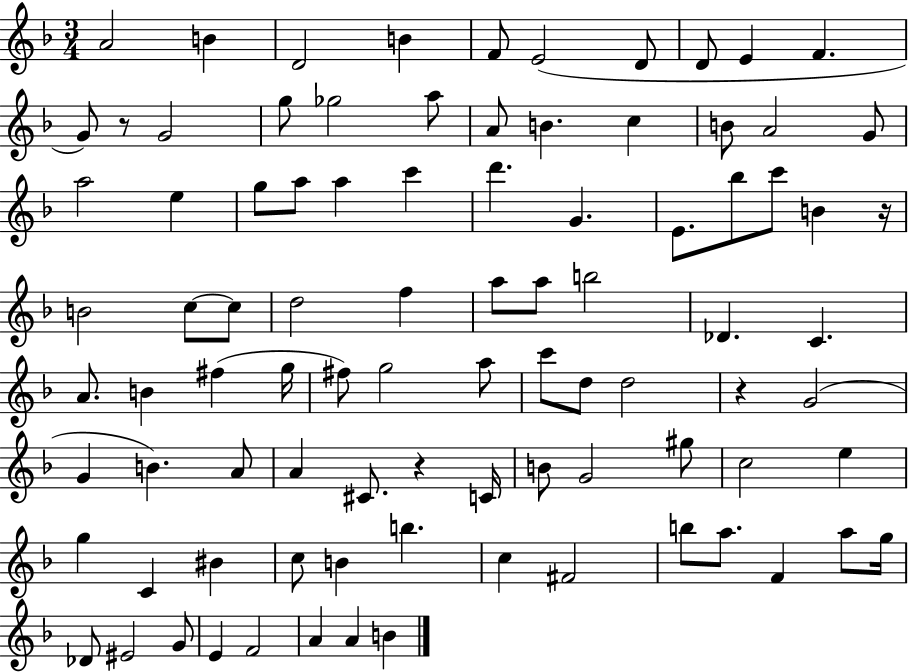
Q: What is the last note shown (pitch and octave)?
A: B4